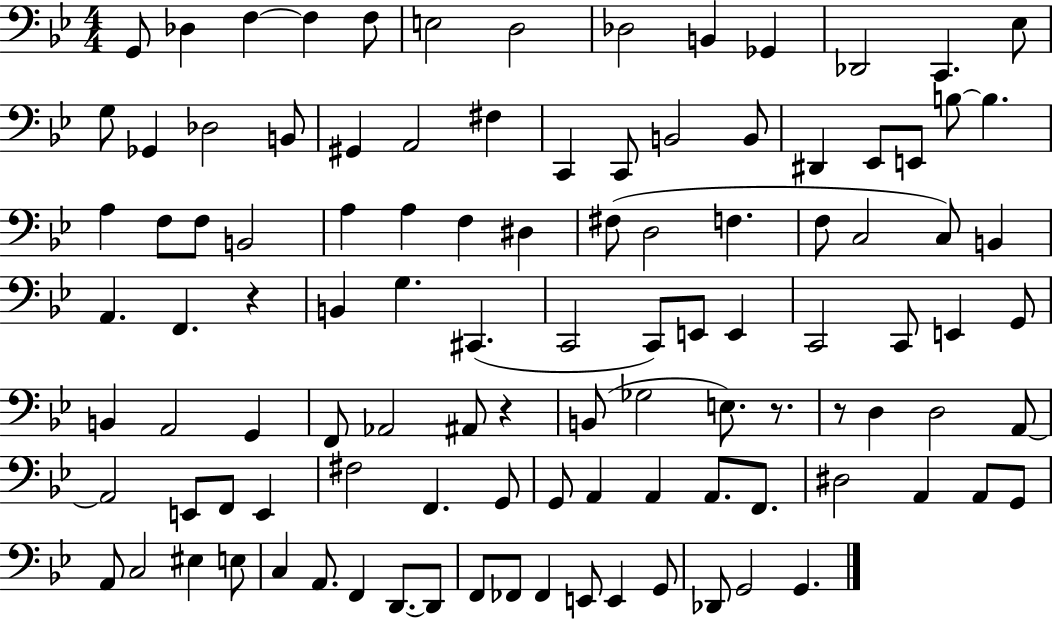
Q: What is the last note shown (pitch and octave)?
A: G2